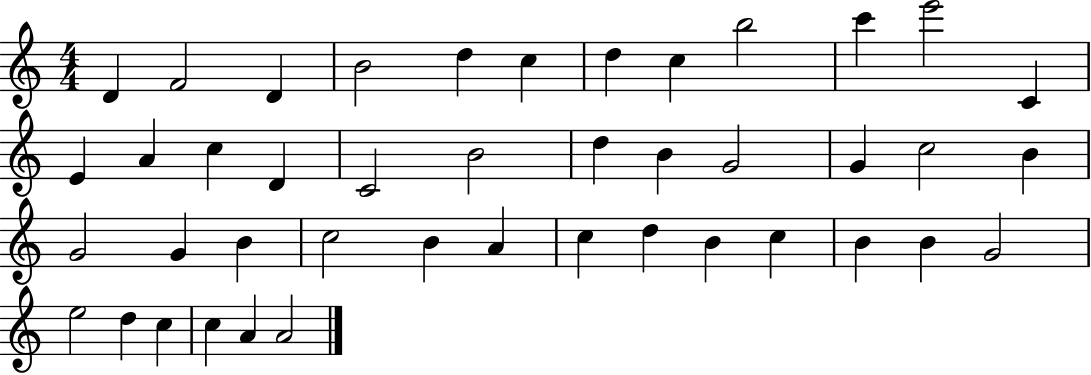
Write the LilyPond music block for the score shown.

{
  \clef treble
  \numericTimeSignature
  \time 4/4
  \key c \major
  d'4 f'2 d'4 | b'2 d''4 c''4 | d''4 c''4 b''2 | c'''4 e'''2 c'4 | \break e'4 a'4 c''4 d'4 | c'2 b'2 | d''4 b'4 g'2 | g'4 c''2 b'4 | \break g'2 g'4 b'4 | c''2 b'4 a'4 | c''4 d''4 b'4 c''4 | b'4 b'4 g'2 | \break e''2 d''4 c''4 | c''4 a'4 a'2 | \bar "|."
}